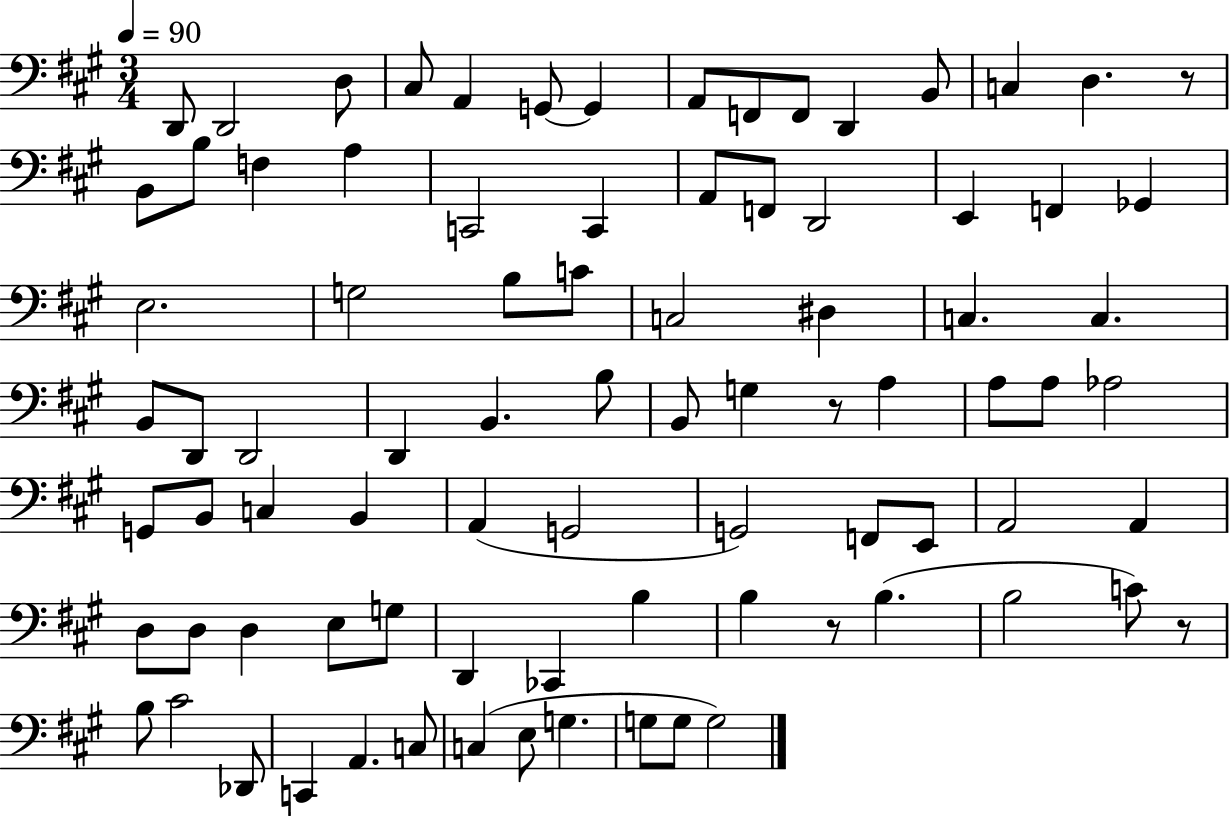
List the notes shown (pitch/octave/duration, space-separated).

D2/e D2/h D3/e C#3/e A2/q G2/e G2/q A2/e F2/e F2/e D2/q B2/e C3/q D3/q. R/e B2/e B3/e F3/q A3/q C2/h C2/q A2/e F2/e D2/h E2/q F2/q Gb2/q E3/h. G3/h B3/e C4/e C3/h D#3/q C3/q. C3/q. B2/e D2/e D2/h D2/q B2/q. B3/e B2/e G3/q R/e A3/q A3/e A3/e Ab3/h G2/e B2/e C3/q B2/q A2/q G2/h G2/h F2/e E2/e A2/h A2/q D3/e D3/e D3/q E3/e G3/e D2/q Cb2/q B3/q B3/q R/e B3/q. B3/h C4/e R/e B3/e C#4/h Db2/e C2/q A2/q. C3/e C3/q E3/e G3/q. G3/e G3/e G3/h